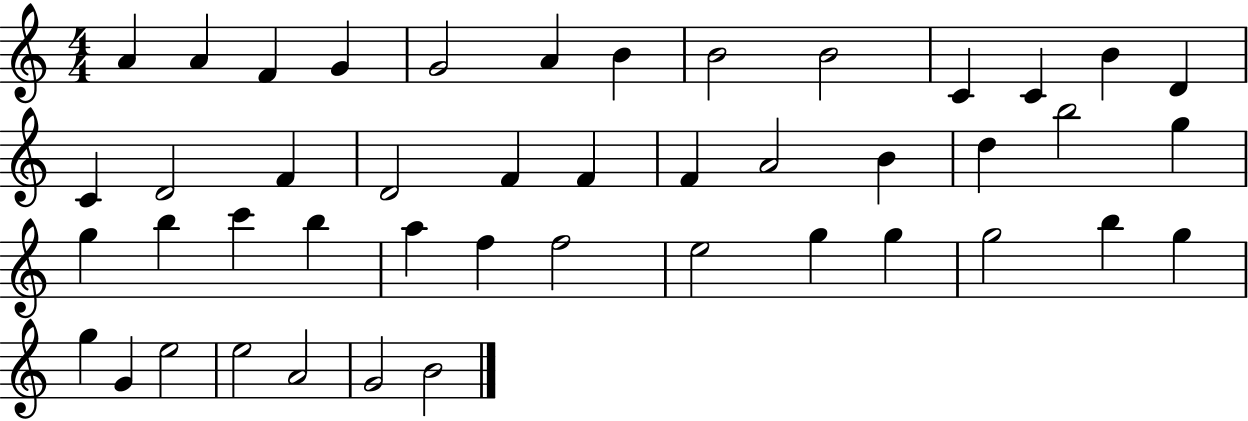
A4/q A4/q F4/q G4/q G4/h A4/q B4/q B4/h B4/h C4/q C4/q B4/q D4/q C4/q D4/h F4/q D4/h F4/q F4/q F4/q A4/h B4/q D5/q B5/h G5/q G5/q B5/q C6/q B5/q A5/q F5/q F5/h E5/h G5/q G5/q G5/h B5/q G5/q G5/q G4/q E5/h E5/h A4/h G4/h B4/h